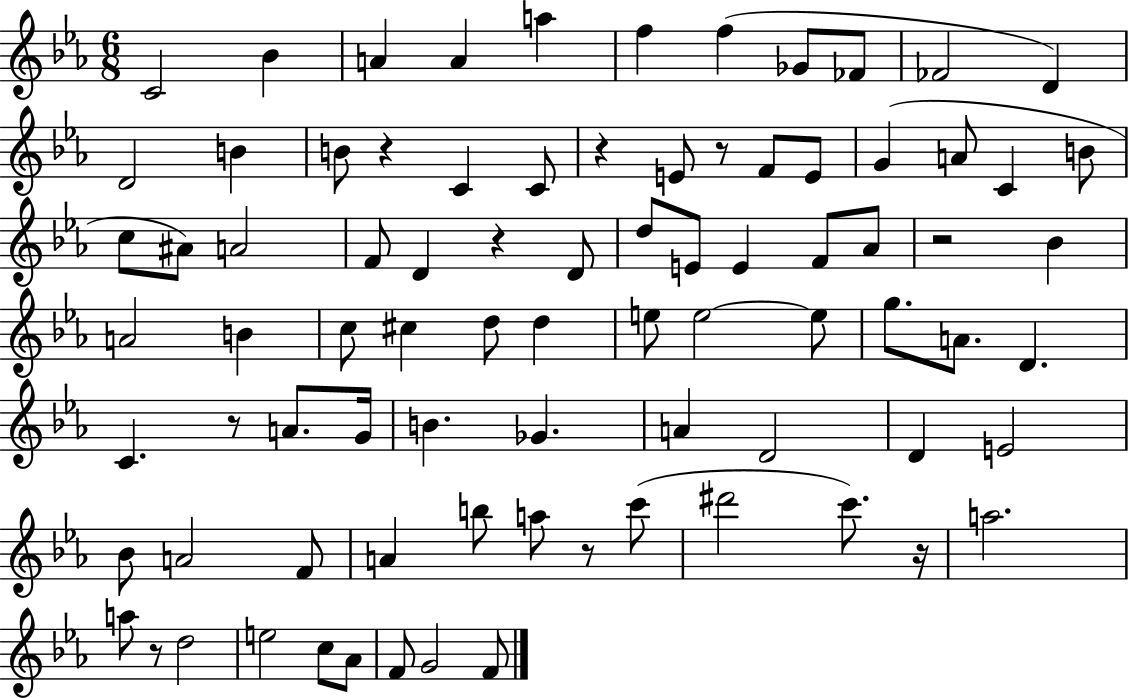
C4/h Bb4/q A4/q A4/q A5/q F5/q F5/q Gb4/e Fb4/e Fb4/h D4/q D4/h B4/q B4/e R/q C4/q C4/e R/q E4/e R/e F4/e E4/e G4/q A4/e C4/q B4/e C5/e A#4/e A4/h F4/e D4/q R/q D4/e D5/e E4/e E4/q F4/e Ab4/e R/h Bb4/q A4/h B4/q C5/e C#5/q D5/e D5/q E5/e E5/h E5/e G5/e. A4/e. D4/q. C4/q. R/e A4/e. G4/s B4/q. Gb4/q. A4/q D4/h D4/q E4/h Bb4/e A4/h F4/e A4/q B5/e A5/e R/e C6/e D#6/h C6/e. R/s A5/h. A5/e R/e D5/h E5/h C5/e Ab4/e F4/e G4/h F4/e